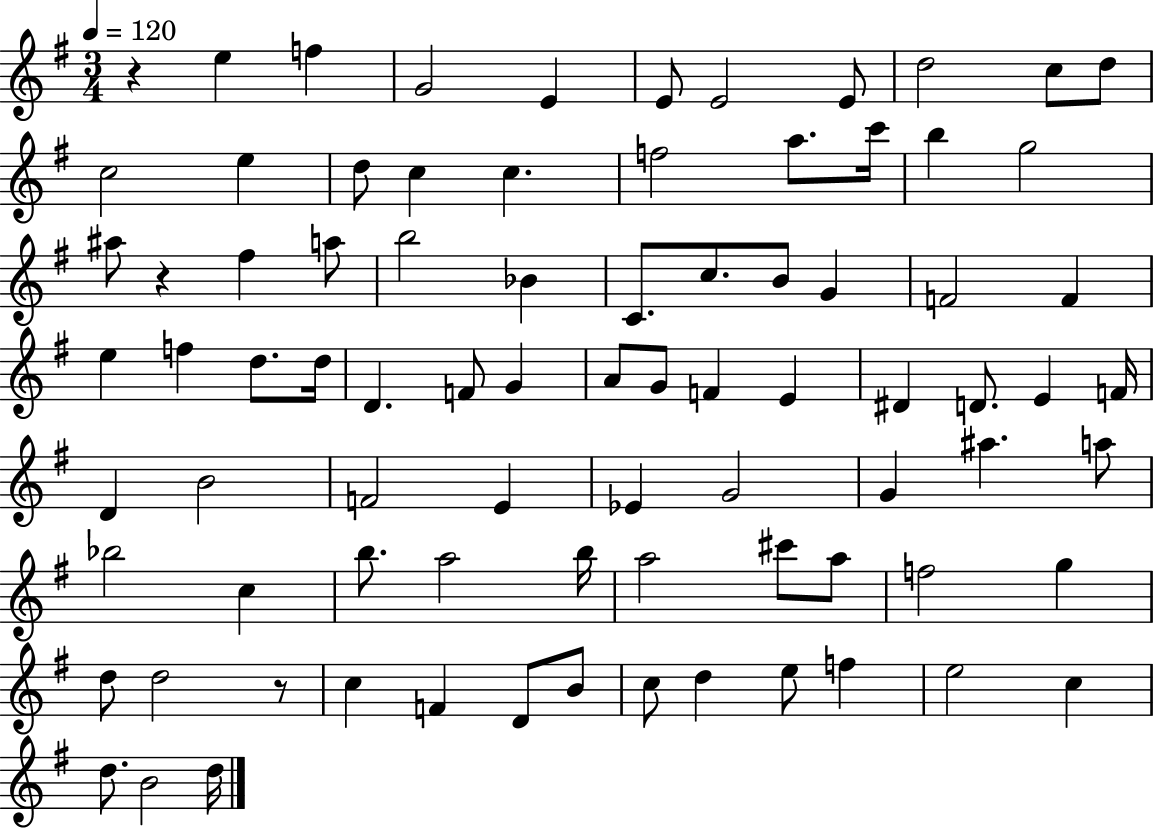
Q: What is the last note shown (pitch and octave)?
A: D5